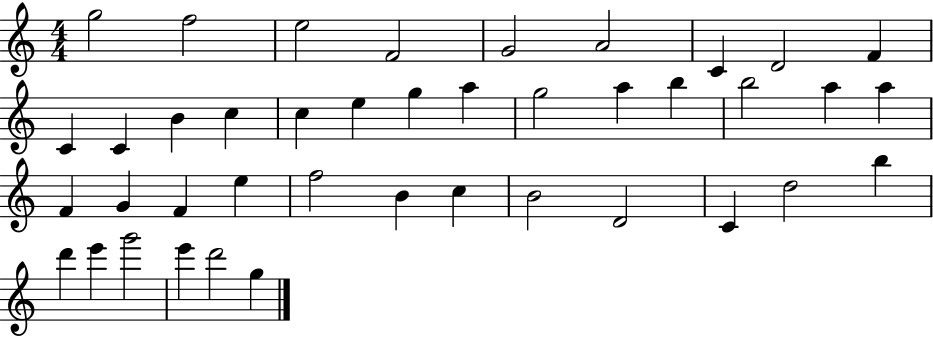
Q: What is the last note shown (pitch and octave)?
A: G5